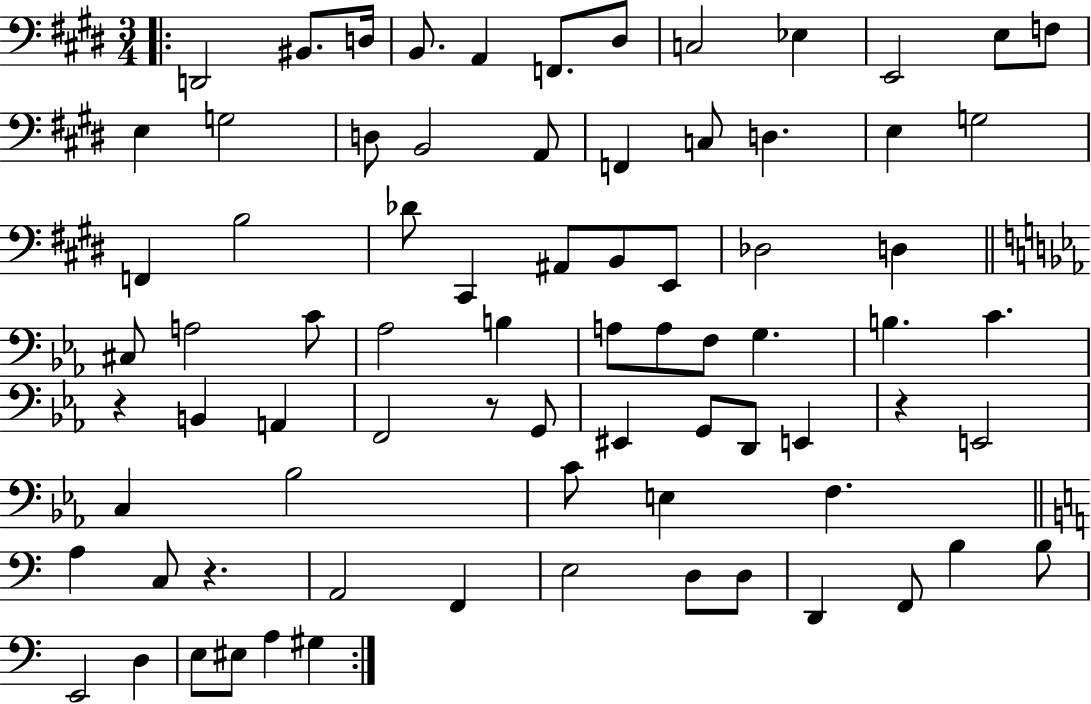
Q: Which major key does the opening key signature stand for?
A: E major